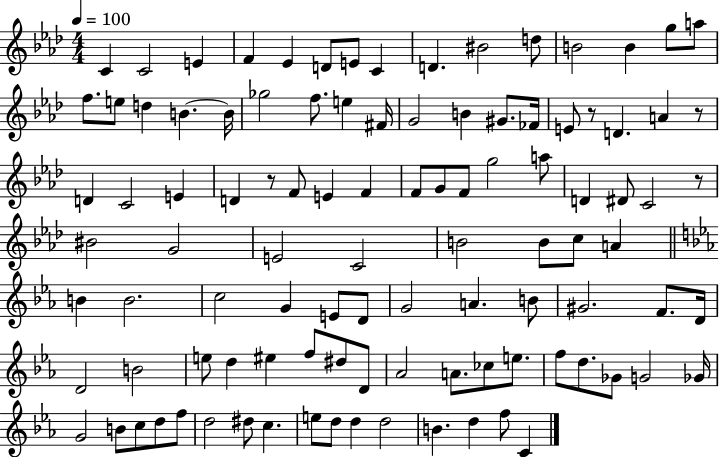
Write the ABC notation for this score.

X:1
T:
M:4/4
L:1/8
Q:1/4=100
K:Ab
C2 C4 =E2 | F2 E2 =D =E C2 | =D3 ^B4 =d | =B4 =B2 g =a |
f3/2 =e =d2 =B3- =B/2 | _g4 f3/2 =e2 ^F/2 | G4 =B2 ^G3/2 _F/2 | =E z =D3 =A2 z |
=D2 C4 =E2 | =D2 z F =E2 F2 | F G F g4 =a | =D2 ^D C4 z |
^B4 G4 | =E4 C4 | =B4 =B c =A2 ||
K:Cm
=B2 =B6 | c4 G2 =E D | G4 =A3 =B | ^G6 F3/2 D/2 |
D4 =B4 | =e d2 ^e2 f ^d =D | A4 =A3/2 _c =e3/2 | f d3/2 _G =G4 _G/2 |
G4 =B c d f | d4 ^d c3 | =e d d2 d4 | =B3 d2 f C2 |]